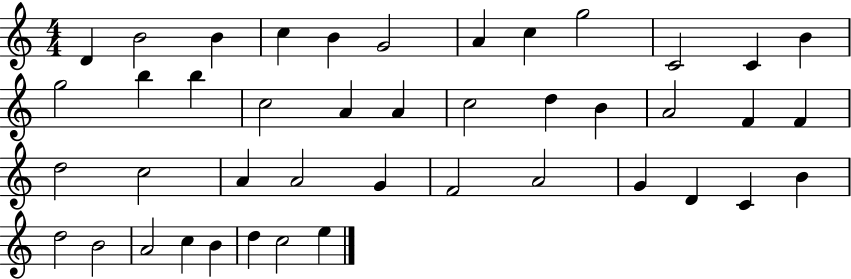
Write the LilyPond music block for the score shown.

{
  \clef treble
  \numericTimeSignature
  \time 4/4
  \key c \major
  d'4 b'2 b'4 | c''4 b'4 g'2 | a'4 c''4 g''2 | c'2 c'4 b'4 | \break g''2 b''4 b''4 | c''2 a'4 a'4 | c''2 d''4 b'4 | a'2 f'4 f'4 | \break d''2 c''2 | a'4 a'2 g'4 | f'2 a'2 | g'4 d'4 c'4 b'4 | \break d''2 b'2 | a'2 c''4 b'4 | d''4 c''2 e''4 | \bar "|."
}